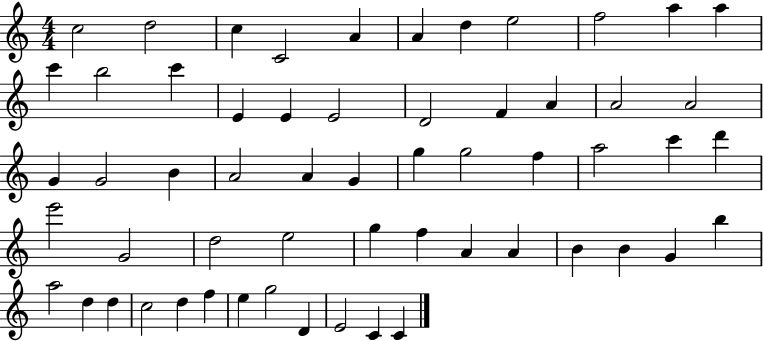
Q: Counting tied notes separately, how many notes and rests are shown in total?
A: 58